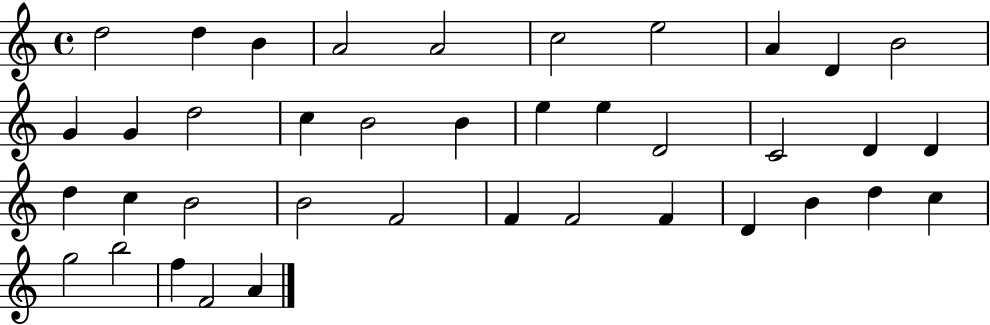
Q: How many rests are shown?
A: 0